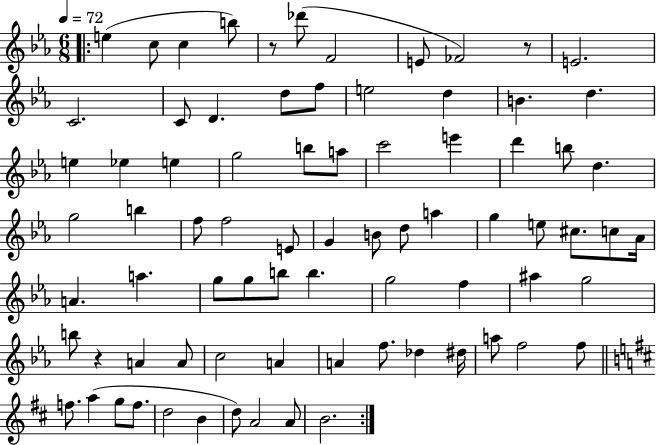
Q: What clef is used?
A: treble